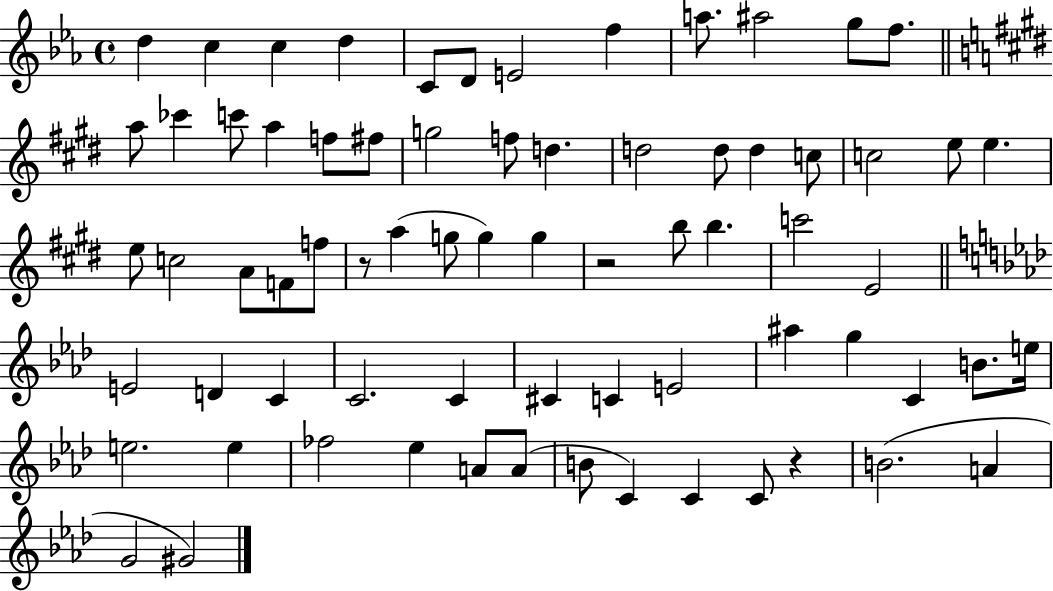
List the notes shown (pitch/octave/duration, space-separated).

D5/q C5/q C5/q D5/q C4/e D4/e E4/h F5/q A5/e. A#5/h G5/e F5/e. A5/e Cb6/q C6/e A5/q F5/e F#5/e G5/h F5/e D5/q. D5/h D5/e D5/q C5/e C5/h E5/e E5/q. E5/e C5/h A4/e F4/e F5/e R/e A5/q G5/e G5/q G5/q R/h B5/e B5/q. C6/h E4/h E4/h D4/q C4/q C4/h. C4/q C#4/q C4/q E4/h A#5/q G5/q C4/q B4/e. E5/s E5/h. E5/q Fb5/h Eb5/q A4/e A4/e B4/e C4/q C4/q C4/e R/q B4/h. A4/q G4/h G#4/h